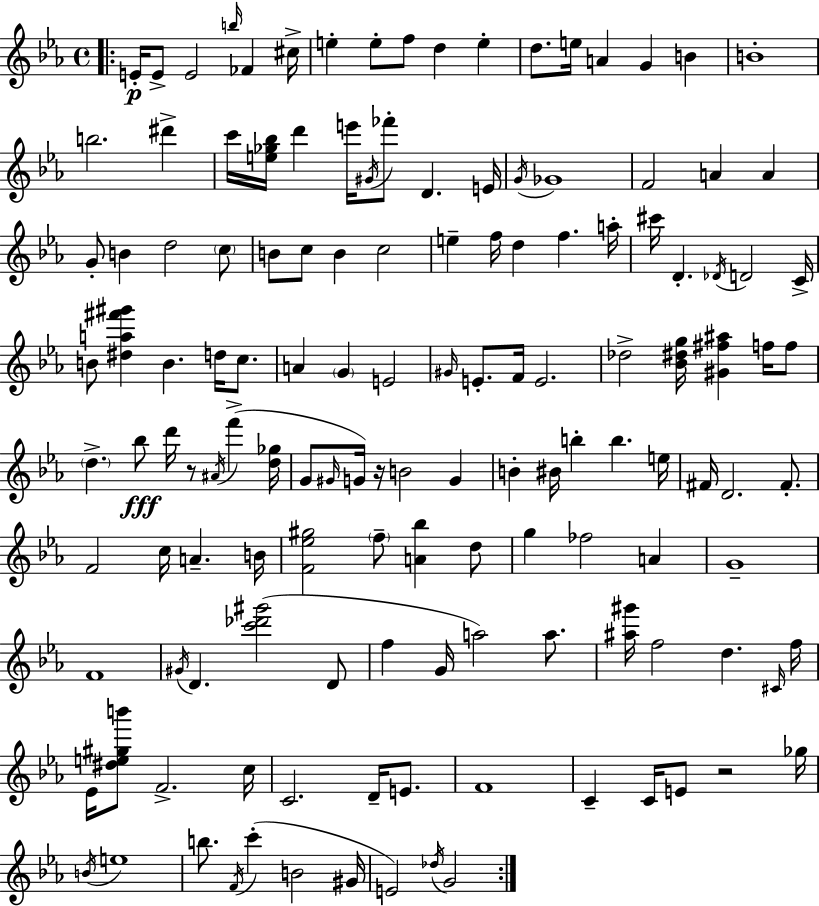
E4/s E4/e E4/h {B5/s} Fb4/q C#5/s E5/q E5/e F5/e D5/q E5/q D5/e. E5/s A4/q G4/q B4/q B4/w B5/h. D#6/q C6/s [E5,Gb5,Bb5]/s D6/q E6/s {G#4/s} Fb6/e D4/q. E4/s {G4/s} Gb4/w F4/h A4/q A4/q G4/e B4/q D5/h C5/e B4/e C5/e B4/q C5/h E5/q F5/s D5/q F5/q. A5/s C#6/s D4/q. {Db4/s} D4/h C4/s B4/e [D#5,A5,F#6,G#6]/q B4/q. D5/s C5/e. A4/q G4/q E4/h {G#4/s} E4/e. F4/s E4/h. Db5/h [Bb4,D#5,G5]/s [G#4,F#5,A#5]/q F5/s F5/e D5/q. Bb5/e D6/s R/e {A#4/s} F6/q [D5,Gb5]/s G4/e {G#4/s} G4/s R/s B4/h G4/q B4/q B#4/s B5/q B5/q. E5/s F#4/s D4/h. F#4/e. F4/h C5/s A4/q. B4/s [F4,Eb5,G#5]/h F5/e [A4,Bb5]/q D5/e G5/q Fb5/h A4/q G4/w F4/w {G#4/s} D4/q. [C6,Db6,G#6]/h D4/e F5/q G4/s A5/h A5/e. [A#5,G#6]/s F5/h D5/q. {C#4/s} F5/s Eb4/s [D#5,E5,G#5,B6]/e F4/h. C5/s C4/h. D4/s E4/e. F4/w C4/q C4/s E4/e R/h Gb5/s {B4/s} E5/w B5/e. {F4/s} C6/q B4/h G#4/s E4/h {Db5/s} G4/h